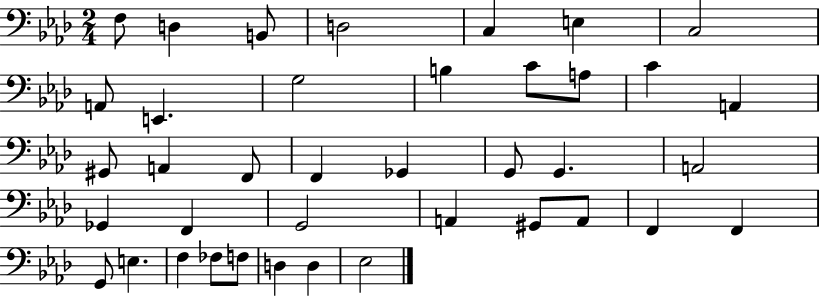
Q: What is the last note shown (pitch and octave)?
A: Eb3